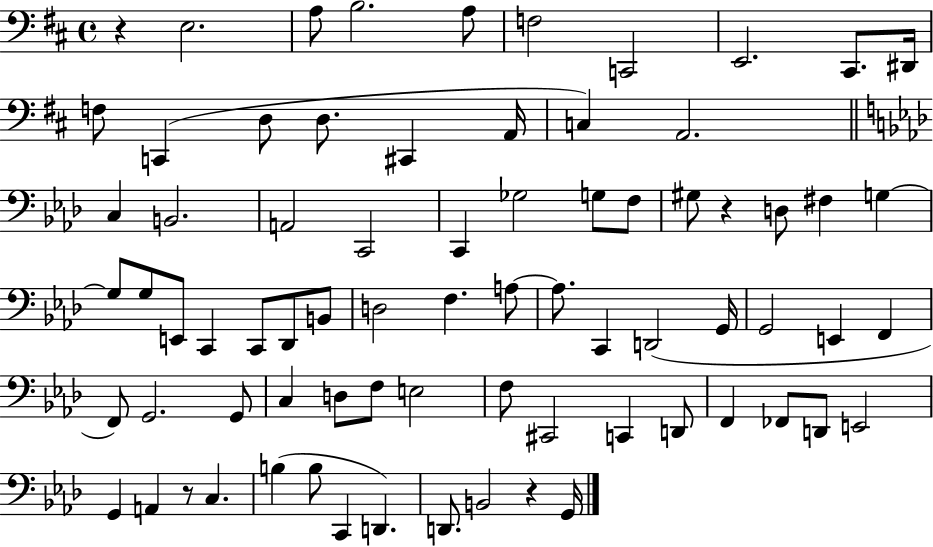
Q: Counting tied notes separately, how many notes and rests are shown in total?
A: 75